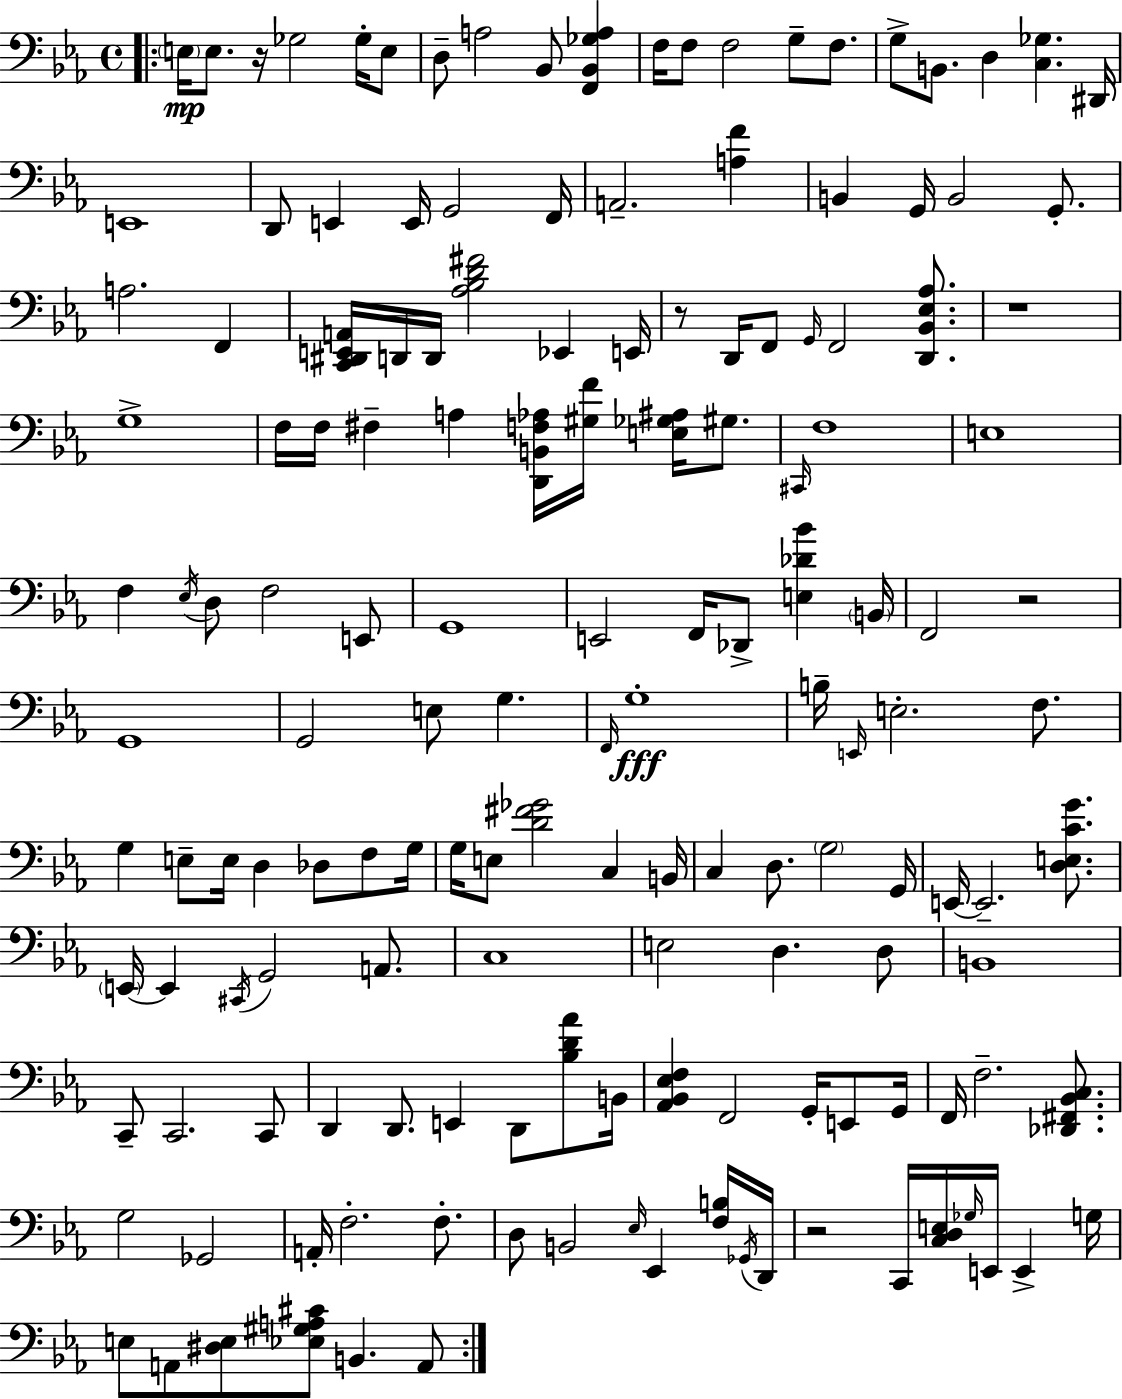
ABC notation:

X:1
T:
M:C
L:1/8
K:Eb clef=bass
|: !mp!=E,/2 =E,3/2 z/2 _G,4 ._G,/2 =E, | !tenuto!D, =A,4 B,, [F,,B,,_G,=A,]2 | F,/2 F, F,4 !tenuto!G, F,3/2 | !accent!G, =B,,3/2 D,2 [C,_G,]3 ^D,,/2 |
=E,,8 | D,, =E,,2 =E,,/2 G,,4 F,,/2 | !tenuto!=A,,6 [=A,F]2 | =B,,2 G,,/2 =B,,4 .G,,3/2 |
=A,6 F,,2 | [C,,^D,,=E,,=A,,]/2 =D,,/2 =D,,/2 [_A,B,=D^F]4 _E,,2 =E,,/2 | z D,,/2 F,, {G,,/2} F,,4 [D,,B,,E,A,]3/2 | z8 |
!accent!G,8 | F,/2 F,/2 !tenuto!^F,2 =A,2 [D,,=B,,=F,_A,]/2 [^G,=F]/2 [=E,_G,^A,]/2 ^G,3/2 | {^C,,/2} F,8 | =E,8 |
F,2 {/E,/2} D, F,4 =E,, | G,,8 | =E,,4 F,,/2 !accent!_D,, [=E,_DB]2 =B,,/2 | F,,4 z4 |
G,,8 | G,,4 =E, G,3 | {F,,/2} !fff!.G,8 | !tenuto!=B,/2 {=E,,/2} .=E,6 F,3/2 |
G,2 !tenuto!=E, =E,/2 D,2 _D, F, G,/2 | G,/2 =E, [D^F_G]4 C,2 =B,,/2 | C,2 D,3/2 G,4 G,,/2 | =E,,/2- !tenuto!=E,,6 [D,=E,CG]3/2 |
=E,,/2- =E,,2 {/^C,,/2} G,,4 =A,,3/2 | C,8 | =E,4 D,3 D, | =B,,8 |
!tenuto!C,, C,,6 C,, | D,,2 D,,3/2 =E,,2 D,, [B,DA] =B,,/2 | [A,,B,,E,F,]2 F,,4 .G,,/2 =E,, G,,/2 | F,,/2 !tenuto!F,6 [_D,,^F,,B,,C,]3/2 |
G,4 _G,,4 | .=A,,/2 .F,6 .F,3/2 | D, =B,,4 {E,/2} E,,2 [F,=B,]/2 {/_G,,/2} D,,/2 | z4 C,,/2 [C,D,=E,]/2 {_G,/2} =E,,/2 !accent!=E,,2 =G,/2 |
=E, =A,, [^D,=E,] [_E,^G,=A,^C] =B,,3 =A,, :|